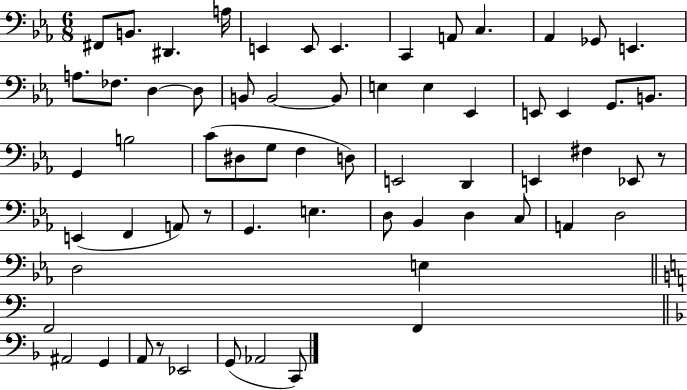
F#2/e B2/e. D#2/q. A3/s E2/q E2/e E2/q. C2/q A2/e C3/q. Ab2/q Gb2/e E2/q. A3/e. Fb3/e. D3/q D3/e B2/e B2/h B2/e E3/q E3/q Eb2/q E2/e E2/q G2/e. B2/e. G2/q B3/h C4/e D#3/e G3/e F3/q D3/e E2/h D2/q E2/q F#3/q Eb2/e R/e E2/q F2/q A2/e R/e G2/q. E3/q. D3/e Bb2/q D3/q C3/e A2/q D3/h D3/h E3/q F2/h F2/q A#2/h G2/q A2/e R/e Eb2/h G2/e Ab2/h C2/e